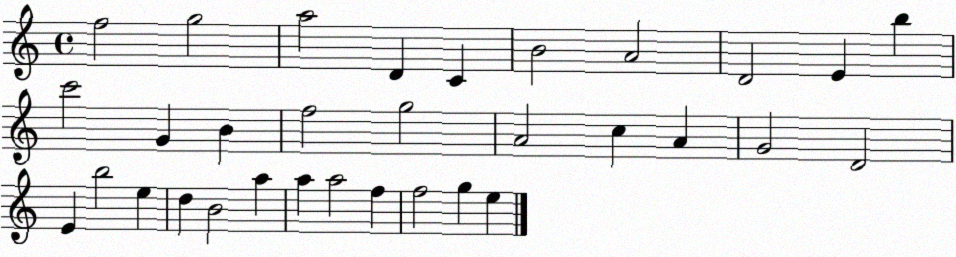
X:1
T:
M:C
L:1/8
K:C
f4 g4 | a4 D2 C2 | B4 A4 | D4 E2 b2 |
c'4 G2 B2 | f4 g4 | A4 c2 A2 | G4 D4 |
E2 b4 e2 | d2 B4 a2 | a2 a4 f2 | f4 g2 e2 |]